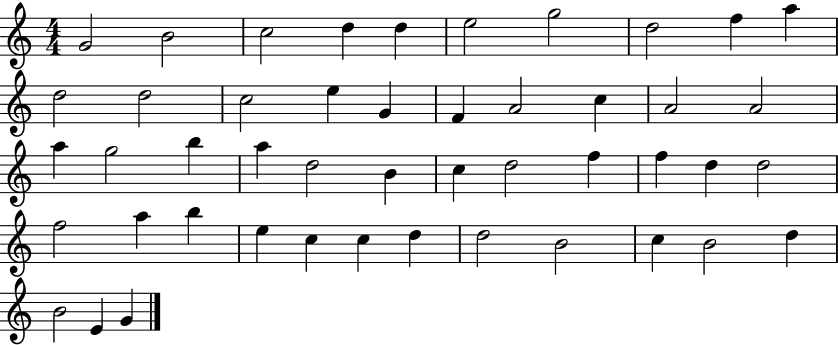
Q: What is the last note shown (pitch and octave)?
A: G4